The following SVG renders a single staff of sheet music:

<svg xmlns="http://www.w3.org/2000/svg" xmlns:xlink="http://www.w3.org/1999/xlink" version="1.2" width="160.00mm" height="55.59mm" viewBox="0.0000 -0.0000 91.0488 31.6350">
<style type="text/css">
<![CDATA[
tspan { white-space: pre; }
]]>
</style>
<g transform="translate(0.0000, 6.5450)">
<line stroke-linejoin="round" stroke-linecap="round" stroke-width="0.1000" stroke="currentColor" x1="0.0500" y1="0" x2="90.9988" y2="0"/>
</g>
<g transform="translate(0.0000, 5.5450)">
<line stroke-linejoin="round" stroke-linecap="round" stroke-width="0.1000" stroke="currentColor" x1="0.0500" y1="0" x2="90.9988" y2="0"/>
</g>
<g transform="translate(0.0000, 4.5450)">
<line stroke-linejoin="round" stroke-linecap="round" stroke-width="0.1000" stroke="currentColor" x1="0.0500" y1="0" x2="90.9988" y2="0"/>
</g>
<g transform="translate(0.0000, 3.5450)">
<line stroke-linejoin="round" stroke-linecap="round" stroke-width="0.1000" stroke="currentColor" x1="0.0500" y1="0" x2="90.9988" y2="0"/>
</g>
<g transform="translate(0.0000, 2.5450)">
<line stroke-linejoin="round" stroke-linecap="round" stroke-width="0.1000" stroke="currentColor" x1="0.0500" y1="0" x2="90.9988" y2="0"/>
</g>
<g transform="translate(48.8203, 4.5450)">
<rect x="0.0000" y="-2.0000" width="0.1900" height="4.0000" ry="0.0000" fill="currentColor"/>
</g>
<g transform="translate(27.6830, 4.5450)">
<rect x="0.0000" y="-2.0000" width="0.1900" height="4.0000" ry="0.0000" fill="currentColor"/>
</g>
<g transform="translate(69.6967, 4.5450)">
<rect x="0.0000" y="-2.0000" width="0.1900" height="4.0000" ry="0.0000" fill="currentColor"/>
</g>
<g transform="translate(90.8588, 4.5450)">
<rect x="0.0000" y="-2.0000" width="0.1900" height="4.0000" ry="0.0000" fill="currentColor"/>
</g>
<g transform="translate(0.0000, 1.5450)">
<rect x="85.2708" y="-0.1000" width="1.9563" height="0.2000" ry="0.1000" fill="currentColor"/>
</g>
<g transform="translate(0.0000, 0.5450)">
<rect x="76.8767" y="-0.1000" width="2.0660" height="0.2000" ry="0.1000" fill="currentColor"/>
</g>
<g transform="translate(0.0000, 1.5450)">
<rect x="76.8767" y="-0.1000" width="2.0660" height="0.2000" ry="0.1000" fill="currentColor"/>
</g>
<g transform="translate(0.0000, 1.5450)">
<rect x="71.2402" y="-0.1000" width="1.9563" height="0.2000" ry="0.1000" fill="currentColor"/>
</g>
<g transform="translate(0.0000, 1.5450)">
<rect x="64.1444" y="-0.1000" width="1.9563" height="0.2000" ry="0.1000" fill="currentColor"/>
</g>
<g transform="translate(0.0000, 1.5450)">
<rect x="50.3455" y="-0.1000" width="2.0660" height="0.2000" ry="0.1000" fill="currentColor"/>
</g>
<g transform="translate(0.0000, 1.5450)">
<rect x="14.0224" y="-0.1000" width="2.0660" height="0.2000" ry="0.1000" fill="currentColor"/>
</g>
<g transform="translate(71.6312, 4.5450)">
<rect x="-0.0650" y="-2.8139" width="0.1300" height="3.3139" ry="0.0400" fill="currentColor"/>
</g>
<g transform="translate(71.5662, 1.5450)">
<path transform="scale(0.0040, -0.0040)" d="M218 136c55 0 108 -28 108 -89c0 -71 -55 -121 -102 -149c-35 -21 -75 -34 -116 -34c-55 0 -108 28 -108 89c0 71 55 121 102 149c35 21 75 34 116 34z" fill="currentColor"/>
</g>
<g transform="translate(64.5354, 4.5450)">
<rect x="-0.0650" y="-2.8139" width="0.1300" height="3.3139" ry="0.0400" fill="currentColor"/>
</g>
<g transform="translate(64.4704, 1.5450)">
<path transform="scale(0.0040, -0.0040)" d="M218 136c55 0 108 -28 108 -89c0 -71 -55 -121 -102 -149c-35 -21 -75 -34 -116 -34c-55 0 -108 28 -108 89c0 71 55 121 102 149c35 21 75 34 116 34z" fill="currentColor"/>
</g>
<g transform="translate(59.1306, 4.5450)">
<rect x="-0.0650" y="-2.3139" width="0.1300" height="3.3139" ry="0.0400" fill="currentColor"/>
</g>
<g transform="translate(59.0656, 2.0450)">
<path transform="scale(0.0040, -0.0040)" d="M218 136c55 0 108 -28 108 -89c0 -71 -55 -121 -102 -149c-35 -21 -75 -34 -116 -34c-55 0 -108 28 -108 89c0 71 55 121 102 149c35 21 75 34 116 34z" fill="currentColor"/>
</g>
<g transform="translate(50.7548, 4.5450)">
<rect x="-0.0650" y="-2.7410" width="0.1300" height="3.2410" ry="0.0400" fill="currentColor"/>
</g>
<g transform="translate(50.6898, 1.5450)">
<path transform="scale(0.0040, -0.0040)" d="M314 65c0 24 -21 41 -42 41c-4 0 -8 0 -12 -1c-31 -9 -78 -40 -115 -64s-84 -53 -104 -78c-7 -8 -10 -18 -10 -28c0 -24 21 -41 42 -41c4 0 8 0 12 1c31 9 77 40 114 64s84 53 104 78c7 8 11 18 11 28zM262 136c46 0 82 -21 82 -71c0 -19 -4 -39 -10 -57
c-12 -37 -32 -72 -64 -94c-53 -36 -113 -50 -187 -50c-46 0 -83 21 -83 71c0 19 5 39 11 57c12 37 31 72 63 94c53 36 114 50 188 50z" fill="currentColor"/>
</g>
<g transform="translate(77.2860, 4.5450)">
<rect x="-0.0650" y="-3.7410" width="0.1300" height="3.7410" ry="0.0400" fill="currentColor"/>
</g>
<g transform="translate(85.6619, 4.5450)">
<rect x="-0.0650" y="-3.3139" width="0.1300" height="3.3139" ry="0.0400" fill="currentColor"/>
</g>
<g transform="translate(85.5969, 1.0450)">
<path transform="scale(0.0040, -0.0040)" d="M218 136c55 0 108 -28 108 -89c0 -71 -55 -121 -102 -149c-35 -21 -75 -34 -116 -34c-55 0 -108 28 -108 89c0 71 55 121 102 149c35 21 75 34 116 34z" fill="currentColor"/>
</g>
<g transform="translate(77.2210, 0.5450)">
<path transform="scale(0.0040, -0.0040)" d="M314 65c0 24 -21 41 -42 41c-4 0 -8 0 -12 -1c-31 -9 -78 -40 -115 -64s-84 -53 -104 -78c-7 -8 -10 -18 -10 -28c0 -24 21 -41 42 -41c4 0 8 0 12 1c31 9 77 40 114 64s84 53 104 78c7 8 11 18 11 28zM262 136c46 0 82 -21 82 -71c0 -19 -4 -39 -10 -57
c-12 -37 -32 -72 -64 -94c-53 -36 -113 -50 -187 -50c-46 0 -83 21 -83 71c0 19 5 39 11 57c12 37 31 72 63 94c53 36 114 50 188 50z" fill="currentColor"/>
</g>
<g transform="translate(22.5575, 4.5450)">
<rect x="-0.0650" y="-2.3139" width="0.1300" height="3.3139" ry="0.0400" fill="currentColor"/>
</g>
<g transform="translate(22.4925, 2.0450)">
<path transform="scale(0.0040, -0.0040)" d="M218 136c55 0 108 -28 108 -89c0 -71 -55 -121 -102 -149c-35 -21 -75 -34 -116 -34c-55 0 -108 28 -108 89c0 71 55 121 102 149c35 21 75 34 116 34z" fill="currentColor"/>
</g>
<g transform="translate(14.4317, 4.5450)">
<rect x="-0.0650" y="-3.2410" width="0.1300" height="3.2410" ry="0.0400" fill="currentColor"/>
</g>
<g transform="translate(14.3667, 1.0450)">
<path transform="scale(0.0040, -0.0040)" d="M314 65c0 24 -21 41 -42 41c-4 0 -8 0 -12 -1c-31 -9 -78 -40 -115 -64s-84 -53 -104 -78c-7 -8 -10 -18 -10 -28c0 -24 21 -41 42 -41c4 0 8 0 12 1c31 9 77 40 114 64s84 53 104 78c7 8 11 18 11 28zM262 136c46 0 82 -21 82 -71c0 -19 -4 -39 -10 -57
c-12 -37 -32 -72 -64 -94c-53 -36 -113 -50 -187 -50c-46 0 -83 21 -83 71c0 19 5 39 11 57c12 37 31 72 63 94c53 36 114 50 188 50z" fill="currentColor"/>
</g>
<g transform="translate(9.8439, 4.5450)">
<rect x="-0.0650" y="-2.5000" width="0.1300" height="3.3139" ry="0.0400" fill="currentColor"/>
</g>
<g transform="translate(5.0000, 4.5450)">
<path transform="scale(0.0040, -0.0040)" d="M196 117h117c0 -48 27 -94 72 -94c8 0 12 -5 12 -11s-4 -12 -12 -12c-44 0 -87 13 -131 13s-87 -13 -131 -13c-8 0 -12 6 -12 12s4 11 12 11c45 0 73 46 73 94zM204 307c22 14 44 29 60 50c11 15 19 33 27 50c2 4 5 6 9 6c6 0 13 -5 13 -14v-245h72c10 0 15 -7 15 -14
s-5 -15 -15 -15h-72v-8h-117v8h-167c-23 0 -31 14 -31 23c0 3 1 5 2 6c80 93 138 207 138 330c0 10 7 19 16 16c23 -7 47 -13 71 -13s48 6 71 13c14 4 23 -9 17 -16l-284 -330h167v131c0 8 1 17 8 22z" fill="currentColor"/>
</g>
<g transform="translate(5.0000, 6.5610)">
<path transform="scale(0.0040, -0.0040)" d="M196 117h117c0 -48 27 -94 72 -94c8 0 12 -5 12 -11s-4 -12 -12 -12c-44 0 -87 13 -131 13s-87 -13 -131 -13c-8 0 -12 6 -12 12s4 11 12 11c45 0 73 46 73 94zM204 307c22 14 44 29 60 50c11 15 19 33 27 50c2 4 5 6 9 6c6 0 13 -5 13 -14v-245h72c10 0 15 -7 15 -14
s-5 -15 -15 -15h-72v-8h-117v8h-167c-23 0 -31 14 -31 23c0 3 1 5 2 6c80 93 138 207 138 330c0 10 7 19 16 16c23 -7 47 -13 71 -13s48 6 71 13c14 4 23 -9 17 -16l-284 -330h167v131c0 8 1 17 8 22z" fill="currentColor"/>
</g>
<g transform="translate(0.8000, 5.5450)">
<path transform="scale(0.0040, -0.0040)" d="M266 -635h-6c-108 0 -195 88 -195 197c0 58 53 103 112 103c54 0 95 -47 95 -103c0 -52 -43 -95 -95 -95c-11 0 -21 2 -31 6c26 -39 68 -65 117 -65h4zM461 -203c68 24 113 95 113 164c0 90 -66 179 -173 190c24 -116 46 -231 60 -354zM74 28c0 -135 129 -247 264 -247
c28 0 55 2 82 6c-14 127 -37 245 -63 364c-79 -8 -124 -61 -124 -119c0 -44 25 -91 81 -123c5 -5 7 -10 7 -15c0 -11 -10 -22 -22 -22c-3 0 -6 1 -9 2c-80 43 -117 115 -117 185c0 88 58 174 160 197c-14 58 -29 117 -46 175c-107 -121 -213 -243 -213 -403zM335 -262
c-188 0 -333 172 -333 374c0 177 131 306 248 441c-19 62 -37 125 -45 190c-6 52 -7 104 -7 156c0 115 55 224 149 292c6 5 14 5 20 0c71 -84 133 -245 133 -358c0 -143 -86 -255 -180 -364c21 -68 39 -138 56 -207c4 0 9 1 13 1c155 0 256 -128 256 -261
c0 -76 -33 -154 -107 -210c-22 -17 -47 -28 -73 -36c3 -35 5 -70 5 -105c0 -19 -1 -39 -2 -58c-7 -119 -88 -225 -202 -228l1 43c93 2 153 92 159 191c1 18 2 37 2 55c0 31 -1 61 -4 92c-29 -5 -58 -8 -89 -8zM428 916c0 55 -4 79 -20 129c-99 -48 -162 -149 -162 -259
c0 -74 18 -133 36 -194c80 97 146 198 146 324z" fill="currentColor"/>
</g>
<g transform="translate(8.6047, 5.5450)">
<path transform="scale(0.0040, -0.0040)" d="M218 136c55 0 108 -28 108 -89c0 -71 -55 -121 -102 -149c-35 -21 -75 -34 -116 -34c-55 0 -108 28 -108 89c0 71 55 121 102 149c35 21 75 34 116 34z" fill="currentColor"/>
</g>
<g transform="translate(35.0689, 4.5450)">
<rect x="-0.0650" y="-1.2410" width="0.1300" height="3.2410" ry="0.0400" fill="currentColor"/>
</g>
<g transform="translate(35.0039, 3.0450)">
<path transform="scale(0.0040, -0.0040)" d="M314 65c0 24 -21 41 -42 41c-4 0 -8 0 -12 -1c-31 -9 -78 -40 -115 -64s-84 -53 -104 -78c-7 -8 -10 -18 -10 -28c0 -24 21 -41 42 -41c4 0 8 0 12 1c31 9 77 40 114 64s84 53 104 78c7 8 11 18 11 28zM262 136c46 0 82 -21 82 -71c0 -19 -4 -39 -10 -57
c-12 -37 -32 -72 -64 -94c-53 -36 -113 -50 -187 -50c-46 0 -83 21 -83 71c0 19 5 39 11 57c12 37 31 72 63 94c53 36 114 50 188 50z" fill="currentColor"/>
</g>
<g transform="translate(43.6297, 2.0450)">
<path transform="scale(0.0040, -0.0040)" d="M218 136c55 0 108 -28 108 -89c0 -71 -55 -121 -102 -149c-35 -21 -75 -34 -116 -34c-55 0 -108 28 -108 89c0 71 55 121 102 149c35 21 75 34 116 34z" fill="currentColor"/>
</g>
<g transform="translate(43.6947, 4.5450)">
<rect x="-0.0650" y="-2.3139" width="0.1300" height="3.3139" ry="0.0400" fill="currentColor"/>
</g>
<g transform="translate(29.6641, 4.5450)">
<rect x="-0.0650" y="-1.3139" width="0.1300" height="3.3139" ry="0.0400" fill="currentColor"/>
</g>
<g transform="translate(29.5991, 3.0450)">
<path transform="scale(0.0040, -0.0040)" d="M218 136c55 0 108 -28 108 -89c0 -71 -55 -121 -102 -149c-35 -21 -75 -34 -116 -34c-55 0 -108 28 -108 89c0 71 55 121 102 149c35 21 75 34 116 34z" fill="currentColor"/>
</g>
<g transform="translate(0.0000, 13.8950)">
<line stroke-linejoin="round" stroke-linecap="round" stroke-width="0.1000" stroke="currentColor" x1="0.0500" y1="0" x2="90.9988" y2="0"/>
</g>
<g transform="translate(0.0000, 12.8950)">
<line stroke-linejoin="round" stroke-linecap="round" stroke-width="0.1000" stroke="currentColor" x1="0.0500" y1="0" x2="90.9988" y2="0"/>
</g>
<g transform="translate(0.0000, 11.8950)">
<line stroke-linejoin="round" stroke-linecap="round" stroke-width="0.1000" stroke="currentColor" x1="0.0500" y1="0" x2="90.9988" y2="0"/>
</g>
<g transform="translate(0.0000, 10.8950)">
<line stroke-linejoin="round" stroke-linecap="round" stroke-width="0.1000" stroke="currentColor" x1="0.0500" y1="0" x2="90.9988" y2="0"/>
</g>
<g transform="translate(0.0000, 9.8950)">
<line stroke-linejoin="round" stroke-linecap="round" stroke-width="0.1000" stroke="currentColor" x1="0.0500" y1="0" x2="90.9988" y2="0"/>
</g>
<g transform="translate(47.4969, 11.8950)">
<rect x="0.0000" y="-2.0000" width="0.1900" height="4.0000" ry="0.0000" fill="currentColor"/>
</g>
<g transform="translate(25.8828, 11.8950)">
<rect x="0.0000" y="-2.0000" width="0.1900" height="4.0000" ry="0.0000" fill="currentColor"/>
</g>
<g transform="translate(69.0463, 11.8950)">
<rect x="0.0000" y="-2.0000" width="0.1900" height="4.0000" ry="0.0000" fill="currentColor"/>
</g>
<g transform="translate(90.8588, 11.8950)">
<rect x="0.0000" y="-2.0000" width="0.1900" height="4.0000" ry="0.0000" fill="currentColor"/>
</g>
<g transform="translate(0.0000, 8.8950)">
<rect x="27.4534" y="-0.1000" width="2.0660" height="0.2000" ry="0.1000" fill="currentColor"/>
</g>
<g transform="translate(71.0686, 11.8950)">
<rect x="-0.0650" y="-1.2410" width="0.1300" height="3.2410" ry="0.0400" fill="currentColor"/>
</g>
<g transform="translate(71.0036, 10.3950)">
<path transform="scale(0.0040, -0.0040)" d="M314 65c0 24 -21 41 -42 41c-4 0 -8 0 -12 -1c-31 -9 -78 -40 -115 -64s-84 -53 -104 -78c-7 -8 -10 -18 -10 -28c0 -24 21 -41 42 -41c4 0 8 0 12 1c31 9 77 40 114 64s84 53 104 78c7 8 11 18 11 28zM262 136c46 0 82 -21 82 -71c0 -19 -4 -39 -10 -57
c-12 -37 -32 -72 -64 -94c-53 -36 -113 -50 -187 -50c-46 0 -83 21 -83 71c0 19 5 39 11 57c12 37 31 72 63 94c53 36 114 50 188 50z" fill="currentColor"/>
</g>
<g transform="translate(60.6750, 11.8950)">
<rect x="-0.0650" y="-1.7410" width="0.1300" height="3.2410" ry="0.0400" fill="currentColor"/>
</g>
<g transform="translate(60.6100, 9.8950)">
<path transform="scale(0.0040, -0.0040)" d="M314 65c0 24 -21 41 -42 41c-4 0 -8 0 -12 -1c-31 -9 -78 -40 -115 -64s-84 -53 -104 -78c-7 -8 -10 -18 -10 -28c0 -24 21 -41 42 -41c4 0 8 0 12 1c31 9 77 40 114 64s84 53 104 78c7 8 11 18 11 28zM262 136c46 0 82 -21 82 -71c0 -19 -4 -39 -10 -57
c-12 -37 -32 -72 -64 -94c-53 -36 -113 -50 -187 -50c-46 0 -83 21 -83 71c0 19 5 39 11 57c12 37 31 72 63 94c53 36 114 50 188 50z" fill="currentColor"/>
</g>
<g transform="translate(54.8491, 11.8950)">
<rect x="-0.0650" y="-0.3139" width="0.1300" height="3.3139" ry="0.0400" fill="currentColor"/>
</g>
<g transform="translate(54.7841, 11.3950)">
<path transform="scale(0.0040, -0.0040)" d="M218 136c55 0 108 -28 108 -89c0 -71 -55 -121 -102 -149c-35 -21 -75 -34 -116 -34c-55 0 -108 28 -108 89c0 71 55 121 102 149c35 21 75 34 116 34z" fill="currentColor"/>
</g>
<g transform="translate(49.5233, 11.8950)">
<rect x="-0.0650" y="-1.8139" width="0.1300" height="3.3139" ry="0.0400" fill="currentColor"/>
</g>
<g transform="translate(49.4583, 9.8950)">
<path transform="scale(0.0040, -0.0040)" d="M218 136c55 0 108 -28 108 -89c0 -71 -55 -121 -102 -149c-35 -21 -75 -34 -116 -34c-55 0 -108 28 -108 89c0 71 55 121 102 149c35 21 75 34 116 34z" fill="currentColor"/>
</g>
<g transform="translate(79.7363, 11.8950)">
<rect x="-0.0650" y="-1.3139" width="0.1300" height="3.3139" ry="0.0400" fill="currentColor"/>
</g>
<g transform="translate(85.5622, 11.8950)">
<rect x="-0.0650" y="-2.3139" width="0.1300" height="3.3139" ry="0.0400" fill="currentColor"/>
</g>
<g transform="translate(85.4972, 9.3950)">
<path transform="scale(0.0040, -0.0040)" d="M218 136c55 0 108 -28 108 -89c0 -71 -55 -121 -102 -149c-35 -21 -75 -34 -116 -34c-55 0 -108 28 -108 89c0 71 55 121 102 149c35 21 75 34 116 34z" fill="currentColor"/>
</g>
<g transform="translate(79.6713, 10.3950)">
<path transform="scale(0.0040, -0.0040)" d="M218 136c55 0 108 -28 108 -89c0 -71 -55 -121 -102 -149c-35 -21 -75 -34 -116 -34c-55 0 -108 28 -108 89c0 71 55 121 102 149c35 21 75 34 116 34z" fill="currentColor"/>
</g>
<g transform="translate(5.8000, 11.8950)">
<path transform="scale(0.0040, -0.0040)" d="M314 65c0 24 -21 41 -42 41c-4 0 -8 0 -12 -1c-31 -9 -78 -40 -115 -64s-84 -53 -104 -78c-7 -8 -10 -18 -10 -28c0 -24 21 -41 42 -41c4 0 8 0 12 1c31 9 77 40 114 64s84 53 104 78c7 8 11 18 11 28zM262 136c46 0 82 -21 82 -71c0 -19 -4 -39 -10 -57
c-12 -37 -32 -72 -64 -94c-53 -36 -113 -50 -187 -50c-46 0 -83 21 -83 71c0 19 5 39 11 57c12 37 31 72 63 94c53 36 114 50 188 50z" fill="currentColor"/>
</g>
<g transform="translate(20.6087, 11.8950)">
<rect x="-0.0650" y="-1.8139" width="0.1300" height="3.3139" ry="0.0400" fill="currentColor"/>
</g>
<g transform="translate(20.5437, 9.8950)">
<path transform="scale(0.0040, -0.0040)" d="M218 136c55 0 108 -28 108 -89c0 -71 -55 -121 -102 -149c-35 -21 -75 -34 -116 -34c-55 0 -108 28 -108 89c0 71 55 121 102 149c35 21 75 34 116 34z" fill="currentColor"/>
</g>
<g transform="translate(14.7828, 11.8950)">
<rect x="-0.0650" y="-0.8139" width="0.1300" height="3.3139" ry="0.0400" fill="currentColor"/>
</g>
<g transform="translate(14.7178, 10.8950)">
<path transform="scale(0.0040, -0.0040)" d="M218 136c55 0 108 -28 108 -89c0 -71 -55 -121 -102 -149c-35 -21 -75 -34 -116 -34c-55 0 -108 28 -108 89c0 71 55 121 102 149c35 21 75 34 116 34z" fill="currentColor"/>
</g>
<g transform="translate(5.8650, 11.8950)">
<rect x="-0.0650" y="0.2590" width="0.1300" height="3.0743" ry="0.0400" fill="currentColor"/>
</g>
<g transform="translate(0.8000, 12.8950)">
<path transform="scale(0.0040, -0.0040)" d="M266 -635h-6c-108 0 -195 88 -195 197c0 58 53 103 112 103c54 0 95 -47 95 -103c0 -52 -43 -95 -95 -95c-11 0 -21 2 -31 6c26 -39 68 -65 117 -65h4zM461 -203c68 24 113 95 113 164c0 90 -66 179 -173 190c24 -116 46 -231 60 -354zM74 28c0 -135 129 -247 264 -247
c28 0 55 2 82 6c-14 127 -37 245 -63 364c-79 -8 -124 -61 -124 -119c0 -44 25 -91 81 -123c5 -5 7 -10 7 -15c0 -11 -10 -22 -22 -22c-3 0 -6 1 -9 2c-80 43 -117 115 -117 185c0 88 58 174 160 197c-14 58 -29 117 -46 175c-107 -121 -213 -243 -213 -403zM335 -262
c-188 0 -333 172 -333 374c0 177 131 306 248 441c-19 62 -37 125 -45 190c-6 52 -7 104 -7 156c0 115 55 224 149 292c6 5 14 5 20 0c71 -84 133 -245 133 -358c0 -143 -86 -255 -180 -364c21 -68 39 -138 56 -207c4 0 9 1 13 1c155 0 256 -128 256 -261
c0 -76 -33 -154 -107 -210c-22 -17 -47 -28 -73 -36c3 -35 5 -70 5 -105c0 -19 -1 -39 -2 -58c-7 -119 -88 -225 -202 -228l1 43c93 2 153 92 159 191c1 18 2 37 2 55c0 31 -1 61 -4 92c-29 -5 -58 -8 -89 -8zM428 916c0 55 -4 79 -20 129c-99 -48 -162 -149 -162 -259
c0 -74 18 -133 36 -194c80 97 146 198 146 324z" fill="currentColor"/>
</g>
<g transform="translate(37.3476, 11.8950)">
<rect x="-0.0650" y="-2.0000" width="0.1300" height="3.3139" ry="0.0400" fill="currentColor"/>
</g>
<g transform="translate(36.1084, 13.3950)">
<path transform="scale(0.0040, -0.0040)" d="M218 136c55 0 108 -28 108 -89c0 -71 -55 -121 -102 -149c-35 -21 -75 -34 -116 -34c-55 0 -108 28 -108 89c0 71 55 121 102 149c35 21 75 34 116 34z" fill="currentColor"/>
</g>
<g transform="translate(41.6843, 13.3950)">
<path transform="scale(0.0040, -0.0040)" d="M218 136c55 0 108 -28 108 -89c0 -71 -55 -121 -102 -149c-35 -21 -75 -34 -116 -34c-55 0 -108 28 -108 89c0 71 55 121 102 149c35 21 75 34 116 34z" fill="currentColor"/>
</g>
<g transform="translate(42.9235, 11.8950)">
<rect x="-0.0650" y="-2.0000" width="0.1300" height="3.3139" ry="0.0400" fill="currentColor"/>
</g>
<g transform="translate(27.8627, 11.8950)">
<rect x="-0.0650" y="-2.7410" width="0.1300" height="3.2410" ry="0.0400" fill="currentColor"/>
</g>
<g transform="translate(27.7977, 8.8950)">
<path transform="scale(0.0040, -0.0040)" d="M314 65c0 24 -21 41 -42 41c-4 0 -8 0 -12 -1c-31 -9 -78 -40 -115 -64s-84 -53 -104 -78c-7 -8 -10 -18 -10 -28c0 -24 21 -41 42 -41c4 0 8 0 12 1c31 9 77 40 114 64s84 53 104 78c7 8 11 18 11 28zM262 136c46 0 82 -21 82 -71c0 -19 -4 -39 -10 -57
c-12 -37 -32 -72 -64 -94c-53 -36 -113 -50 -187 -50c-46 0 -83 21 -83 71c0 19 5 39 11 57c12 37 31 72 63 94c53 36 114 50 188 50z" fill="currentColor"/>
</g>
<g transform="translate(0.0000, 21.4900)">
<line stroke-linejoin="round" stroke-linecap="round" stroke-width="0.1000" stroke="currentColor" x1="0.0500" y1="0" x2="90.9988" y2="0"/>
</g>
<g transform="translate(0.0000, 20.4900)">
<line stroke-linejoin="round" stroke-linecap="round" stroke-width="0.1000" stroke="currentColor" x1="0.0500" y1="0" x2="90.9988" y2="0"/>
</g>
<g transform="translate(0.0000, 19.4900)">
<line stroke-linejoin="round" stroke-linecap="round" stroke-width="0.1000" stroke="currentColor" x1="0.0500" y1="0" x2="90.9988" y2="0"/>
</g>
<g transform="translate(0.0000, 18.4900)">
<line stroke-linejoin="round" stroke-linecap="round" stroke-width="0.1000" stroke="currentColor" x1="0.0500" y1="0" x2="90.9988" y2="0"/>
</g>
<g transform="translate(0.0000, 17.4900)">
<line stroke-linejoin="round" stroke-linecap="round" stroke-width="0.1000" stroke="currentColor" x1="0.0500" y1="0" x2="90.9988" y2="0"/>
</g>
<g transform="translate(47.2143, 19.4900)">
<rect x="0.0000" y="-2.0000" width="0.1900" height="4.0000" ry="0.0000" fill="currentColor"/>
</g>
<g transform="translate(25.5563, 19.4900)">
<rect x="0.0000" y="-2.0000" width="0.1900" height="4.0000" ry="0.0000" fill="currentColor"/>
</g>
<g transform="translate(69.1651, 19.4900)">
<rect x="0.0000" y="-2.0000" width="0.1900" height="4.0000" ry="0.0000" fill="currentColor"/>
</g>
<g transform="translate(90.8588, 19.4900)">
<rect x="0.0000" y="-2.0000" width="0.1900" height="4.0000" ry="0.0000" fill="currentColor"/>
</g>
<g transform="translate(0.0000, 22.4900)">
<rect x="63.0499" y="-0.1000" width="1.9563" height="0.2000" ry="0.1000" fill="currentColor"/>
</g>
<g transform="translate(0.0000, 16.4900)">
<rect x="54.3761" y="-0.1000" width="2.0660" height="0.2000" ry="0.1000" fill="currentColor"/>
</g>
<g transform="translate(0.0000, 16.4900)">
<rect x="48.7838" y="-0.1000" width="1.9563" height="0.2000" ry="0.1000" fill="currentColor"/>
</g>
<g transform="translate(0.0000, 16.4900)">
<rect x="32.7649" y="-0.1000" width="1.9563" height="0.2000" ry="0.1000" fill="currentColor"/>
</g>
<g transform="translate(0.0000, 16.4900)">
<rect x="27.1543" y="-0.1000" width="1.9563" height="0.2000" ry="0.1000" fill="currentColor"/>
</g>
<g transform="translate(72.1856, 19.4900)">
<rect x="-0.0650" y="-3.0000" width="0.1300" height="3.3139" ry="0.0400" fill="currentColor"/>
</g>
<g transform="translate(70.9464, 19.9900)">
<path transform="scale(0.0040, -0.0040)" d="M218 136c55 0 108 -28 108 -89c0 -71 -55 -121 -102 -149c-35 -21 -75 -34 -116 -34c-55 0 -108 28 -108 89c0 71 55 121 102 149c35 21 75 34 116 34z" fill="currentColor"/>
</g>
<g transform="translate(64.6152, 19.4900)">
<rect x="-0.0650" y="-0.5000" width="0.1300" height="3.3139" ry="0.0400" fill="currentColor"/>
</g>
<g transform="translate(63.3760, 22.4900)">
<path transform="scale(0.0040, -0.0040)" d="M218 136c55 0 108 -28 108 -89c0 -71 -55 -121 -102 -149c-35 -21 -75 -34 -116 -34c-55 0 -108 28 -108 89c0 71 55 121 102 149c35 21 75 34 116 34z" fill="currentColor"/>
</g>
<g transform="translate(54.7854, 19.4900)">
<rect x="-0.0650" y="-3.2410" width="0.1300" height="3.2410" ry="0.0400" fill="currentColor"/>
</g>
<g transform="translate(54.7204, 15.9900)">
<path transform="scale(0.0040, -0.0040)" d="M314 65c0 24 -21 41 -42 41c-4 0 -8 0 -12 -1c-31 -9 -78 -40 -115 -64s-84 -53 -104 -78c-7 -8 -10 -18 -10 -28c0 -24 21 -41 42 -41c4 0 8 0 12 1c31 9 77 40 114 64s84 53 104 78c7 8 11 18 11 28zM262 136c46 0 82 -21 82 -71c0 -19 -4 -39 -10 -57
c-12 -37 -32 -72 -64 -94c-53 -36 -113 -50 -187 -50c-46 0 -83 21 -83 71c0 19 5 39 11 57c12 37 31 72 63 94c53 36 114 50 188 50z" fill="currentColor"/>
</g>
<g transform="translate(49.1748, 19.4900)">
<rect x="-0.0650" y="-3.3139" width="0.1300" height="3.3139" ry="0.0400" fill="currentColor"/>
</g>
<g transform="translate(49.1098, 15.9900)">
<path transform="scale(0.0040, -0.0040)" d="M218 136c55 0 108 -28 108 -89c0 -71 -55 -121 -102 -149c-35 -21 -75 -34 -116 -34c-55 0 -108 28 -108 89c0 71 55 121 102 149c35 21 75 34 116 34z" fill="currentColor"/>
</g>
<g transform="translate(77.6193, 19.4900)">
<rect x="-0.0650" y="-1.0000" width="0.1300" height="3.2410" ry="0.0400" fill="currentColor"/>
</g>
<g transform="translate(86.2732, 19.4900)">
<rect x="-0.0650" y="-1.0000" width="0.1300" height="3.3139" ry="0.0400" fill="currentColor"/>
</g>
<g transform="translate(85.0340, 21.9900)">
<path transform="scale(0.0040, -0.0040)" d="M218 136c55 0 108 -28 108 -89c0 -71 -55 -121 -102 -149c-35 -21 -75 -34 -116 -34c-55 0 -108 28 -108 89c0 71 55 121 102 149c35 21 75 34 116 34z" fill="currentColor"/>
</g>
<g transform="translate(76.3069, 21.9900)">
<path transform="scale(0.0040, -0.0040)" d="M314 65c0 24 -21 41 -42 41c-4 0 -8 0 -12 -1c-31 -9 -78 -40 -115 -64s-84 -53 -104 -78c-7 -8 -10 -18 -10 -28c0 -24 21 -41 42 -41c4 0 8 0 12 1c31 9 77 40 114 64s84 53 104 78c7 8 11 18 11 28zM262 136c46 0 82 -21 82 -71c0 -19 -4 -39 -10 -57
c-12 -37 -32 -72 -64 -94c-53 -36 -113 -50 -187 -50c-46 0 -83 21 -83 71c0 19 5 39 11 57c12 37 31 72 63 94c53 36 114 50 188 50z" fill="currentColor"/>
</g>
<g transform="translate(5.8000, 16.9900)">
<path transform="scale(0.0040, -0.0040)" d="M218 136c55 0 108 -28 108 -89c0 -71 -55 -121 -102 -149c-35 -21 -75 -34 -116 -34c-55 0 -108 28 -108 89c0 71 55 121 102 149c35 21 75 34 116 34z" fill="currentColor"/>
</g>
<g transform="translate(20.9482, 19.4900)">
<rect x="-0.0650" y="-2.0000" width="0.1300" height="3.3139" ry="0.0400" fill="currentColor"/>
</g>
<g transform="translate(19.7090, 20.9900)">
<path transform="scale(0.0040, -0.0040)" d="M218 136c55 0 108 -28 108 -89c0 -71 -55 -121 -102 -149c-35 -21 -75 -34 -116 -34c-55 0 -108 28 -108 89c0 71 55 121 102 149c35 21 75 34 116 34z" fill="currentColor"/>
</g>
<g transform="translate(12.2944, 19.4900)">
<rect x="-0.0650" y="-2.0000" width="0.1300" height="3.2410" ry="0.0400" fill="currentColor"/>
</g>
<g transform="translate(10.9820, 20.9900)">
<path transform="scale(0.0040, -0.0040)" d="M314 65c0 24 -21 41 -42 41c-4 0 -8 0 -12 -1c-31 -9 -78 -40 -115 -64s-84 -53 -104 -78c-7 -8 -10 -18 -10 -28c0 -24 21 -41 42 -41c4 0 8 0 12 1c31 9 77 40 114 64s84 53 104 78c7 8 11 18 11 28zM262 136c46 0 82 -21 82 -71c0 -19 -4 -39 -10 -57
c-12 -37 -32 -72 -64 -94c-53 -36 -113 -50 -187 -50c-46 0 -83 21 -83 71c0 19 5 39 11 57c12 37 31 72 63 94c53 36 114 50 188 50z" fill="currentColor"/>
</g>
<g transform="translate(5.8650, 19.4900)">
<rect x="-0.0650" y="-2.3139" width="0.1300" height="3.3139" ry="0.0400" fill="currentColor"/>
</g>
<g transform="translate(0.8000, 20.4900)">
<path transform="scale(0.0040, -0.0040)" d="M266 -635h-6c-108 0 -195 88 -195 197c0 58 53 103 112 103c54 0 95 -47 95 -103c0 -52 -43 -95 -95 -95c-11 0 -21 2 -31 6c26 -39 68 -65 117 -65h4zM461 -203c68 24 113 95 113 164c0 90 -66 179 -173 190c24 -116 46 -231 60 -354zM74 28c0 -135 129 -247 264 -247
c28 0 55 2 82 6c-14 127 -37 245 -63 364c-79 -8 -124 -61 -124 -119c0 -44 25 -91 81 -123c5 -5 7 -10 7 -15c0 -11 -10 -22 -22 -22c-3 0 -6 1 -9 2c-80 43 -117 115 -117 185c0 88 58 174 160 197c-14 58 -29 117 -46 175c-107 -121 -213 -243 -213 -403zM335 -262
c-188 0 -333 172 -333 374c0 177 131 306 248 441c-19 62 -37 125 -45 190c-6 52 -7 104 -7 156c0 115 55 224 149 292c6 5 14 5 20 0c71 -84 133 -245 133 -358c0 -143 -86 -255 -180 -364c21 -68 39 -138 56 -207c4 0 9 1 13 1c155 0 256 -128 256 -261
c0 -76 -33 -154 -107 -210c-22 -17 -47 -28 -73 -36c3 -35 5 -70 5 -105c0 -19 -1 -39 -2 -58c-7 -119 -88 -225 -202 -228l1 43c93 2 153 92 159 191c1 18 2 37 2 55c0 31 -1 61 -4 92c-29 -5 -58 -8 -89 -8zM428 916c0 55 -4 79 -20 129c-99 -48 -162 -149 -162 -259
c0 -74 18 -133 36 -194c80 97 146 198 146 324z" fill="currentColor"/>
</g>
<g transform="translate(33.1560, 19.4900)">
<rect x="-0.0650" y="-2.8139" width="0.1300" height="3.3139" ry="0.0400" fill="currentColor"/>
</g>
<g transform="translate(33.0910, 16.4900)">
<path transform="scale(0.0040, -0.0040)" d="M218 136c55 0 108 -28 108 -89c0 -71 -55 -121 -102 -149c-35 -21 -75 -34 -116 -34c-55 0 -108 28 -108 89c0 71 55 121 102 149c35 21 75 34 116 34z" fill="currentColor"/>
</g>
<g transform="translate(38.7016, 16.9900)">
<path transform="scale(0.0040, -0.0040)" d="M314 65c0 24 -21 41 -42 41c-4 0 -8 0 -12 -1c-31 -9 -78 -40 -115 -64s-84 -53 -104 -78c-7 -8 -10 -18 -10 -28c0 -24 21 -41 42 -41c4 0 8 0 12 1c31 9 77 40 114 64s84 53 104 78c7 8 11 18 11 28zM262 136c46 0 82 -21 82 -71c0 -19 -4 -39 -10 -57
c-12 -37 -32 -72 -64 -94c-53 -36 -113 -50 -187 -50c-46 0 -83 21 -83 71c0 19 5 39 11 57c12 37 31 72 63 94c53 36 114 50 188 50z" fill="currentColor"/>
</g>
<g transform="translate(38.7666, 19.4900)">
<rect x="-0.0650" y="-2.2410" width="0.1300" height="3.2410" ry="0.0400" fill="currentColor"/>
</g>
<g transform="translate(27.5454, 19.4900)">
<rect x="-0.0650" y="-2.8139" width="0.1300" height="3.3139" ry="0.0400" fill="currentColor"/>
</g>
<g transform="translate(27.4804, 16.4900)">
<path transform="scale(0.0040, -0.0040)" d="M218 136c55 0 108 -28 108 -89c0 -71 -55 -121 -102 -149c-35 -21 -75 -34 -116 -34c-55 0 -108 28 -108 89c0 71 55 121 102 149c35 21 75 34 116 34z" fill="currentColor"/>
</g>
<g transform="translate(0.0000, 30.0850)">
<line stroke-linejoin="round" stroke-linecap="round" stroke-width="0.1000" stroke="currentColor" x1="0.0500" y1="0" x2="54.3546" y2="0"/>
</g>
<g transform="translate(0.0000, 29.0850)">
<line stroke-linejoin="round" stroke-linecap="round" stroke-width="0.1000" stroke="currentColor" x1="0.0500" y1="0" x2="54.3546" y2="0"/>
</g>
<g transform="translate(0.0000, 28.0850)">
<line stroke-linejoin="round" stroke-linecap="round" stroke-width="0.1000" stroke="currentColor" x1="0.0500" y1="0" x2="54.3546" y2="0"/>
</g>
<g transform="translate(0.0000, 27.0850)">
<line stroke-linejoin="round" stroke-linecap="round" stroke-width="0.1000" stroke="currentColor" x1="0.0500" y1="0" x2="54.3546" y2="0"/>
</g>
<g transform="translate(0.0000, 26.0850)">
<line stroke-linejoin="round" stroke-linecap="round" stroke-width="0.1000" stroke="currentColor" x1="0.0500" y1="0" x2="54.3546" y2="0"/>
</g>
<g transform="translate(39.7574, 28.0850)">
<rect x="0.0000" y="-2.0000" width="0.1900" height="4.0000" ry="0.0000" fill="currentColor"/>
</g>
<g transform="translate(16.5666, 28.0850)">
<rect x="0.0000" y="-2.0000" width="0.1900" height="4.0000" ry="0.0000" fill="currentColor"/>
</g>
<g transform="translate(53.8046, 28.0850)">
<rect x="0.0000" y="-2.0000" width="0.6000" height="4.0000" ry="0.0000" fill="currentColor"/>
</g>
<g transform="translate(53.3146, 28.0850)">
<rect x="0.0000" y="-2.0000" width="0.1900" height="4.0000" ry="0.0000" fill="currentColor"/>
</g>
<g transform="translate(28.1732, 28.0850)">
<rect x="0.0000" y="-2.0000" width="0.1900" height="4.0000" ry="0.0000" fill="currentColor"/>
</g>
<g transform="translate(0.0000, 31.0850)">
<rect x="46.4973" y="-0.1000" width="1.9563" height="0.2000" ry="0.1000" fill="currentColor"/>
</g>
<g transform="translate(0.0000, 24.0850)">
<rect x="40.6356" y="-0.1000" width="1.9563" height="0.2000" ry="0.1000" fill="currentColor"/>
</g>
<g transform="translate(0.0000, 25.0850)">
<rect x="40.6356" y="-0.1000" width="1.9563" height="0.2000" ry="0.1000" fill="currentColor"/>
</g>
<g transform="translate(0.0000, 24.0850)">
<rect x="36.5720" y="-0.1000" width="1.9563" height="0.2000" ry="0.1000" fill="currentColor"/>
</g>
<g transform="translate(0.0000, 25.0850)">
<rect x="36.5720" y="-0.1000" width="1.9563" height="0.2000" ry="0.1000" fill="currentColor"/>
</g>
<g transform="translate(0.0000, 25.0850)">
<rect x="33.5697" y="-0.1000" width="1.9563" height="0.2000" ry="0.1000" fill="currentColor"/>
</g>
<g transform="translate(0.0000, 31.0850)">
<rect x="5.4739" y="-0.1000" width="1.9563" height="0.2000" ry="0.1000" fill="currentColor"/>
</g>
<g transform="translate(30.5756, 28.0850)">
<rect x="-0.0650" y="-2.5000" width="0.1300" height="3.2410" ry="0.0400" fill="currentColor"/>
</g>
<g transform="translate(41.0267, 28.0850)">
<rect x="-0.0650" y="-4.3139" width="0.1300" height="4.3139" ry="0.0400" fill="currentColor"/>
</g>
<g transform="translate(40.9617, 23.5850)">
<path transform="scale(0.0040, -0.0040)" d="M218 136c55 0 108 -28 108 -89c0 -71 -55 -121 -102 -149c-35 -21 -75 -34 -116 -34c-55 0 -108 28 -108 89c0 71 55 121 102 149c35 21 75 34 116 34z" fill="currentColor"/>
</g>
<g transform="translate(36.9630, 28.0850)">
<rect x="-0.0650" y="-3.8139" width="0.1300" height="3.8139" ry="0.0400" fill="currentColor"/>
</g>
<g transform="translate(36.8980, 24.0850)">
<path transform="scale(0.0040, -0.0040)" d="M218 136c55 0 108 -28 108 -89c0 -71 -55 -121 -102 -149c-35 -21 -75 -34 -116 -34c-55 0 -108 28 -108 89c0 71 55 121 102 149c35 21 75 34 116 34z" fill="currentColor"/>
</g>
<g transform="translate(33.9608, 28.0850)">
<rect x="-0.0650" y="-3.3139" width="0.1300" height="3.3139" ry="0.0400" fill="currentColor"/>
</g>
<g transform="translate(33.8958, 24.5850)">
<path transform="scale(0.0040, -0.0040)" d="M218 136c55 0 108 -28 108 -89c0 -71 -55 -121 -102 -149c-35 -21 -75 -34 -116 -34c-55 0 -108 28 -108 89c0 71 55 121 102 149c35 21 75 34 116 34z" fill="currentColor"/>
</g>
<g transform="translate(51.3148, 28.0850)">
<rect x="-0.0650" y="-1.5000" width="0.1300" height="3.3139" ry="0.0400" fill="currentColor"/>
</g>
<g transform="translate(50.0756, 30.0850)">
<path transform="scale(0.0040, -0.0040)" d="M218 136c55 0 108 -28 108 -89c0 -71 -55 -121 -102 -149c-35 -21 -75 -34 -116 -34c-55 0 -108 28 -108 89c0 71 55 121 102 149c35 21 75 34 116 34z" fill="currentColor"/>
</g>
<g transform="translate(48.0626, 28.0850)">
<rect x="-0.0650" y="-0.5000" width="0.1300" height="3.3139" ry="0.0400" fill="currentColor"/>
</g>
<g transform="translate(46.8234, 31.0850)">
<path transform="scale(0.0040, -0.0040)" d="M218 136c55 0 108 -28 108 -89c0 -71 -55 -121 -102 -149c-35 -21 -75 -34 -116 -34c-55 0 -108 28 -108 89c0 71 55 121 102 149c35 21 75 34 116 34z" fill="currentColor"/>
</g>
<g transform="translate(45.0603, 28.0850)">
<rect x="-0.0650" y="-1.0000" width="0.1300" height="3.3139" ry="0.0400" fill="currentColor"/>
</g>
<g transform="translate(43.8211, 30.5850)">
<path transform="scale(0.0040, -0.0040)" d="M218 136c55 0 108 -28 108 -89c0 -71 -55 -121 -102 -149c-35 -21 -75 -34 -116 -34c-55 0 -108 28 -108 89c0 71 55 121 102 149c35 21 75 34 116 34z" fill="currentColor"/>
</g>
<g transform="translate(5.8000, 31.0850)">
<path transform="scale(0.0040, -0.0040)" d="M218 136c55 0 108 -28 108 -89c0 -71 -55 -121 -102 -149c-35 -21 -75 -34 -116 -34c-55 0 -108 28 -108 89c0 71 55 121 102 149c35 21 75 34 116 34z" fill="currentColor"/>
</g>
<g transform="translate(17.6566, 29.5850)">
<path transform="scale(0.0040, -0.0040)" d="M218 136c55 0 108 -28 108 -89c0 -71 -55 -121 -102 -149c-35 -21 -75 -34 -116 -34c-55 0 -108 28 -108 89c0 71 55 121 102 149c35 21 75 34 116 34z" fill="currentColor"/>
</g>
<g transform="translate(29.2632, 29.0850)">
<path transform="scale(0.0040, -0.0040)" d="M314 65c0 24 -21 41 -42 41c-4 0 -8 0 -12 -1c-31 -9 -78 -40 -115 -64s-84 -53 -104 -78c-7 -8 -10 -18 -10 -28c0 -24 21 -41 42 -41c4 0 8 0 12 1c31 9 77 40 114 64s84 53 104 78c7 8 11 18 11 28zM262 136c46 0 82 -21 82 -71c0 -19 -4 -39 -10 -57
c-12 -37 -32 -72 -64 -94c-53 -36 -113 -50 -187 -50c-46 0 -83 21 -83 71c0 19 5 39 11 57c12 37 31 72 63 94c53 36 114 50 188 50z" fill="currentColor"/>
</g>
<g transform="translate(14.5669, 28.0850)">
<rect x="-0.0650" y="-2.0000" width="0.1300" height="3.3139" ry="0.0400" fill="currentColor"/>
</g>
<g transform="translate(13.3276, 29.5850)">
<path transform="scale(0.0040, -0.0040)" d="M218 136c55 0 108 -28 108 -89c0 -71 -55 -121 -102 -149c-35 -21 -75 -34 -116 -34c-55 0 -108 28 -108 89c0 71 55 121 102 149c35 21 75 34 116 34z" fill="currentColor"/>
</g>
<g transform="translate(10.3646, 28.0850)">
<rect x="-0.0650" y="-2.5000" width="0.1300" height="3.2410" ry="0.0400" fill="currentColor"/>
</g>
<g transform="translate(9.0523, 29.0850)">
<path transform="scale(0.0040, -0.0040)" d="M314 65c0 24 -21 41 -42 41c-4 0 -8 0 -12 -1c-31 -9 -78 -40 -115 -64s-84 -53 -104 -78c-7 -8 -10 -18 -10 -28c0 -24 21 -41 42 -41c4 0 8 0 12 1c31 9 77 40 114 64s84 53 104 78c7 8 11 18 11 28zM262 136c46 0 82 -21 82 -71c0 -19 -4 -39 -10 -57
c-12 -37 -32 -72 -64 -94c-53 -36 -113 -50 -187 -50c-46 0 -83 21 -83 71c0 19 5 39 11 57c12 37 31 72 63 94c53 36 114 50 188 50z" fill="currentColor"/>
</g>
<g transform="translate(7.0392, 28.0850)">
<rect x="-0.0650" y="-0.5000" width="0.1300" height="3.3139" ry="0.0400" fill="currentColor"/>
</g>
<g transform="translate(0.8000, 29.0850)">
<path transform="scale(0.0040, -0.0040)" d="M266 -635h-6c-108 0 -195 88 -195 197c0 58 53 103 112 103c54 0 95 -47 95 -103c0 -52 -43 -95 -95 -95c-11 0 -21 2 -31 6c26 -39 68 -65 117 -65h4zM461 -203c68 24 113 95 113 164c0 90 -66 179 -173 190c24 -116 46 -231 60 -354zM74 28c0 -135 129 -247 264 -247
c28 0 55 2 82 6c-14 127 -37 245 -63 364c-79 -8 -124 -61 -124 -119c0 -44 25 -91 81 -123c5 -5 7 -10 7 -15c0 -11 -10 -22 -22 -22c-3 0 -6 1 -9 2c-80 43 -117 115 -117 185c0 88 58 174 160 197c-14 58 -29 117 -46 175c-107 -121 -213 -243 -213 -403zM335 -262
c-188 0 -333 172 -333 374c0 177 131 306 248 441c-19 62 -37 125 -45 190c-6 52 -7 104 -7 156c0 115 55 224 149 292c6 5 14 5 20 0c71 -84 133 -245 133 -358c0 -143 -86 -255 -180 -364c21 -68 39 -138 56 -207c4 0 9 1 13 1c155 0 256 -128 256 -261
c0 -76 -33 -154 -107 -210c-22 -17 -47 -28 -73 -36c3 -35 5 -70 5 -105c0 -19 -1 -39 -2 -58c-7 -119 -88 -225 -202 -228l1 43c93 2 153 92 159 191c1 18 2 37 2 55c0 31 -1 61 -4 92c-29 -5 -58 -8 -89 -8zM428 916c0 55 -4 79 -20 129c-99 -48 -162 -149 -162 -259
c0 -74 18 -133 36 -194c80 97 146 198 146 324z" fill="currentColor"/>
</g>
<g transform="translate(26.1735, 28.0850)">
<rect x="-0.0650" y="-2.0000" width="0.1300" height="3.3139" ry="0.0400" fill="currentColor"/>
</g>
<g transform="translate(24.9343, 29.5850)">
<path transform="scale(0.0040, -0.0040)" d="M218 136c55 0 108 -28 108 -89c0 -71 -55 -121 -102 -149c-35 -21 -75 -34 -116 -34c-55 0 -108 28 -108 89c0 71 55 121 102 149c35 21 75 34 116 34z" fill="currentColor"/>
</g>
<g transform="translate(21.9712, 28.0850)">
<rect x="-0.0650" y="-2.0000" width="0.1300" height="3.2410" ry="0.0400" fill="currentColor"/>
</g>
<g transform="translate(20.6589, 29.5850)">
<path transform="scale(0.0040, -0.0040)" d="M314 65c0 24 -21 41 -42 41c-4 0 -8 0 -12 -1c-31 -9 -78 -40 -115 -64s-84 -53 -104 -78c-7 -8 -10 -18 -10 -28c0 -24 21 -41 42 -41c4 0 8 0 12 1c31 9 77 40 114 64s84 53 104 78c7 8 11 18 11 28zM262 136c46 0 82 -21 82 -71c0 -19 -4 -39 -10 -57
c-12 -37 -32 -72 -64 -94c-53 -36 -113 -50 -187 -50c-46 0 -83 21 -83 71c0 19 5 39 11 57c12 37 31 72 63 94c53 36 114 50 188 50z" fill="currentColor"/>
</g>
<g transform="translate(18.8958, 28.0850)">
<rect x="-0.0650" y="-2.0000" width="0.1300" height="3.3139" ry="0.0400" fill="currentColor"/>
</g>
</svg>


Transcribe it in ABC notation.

X:1
T:
M:4/4
L:1/8
K:C
G2 b4 g2 | e2 e4 g2 | a4 g2 a2 | a2 c'4 b2 |
B4 d2 f2 | a4 F2 F2 | f2 c2 f4 | e4 e2 g2 |
g2 F4 F2 | a2 a2 g4 | b2 b4 C2 | A2 D4 D2 |
C2 G4 F2 | F2 F4 F2 | G4 b2 c'2 | d'2 D2 C2 E2 |]